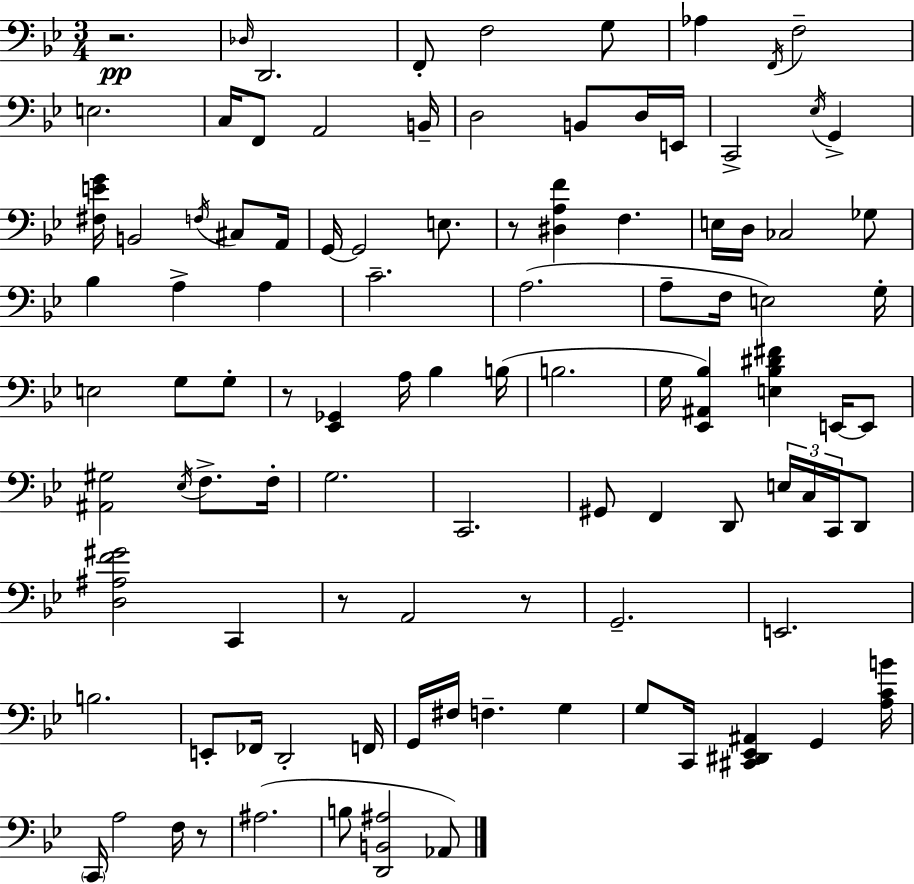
R/h. {Db3/s} D2/h. F2/e F3/h G3/e Ab3/q {F2/s} F3/h E3/h. C3/s F2/e A2/h B2/s D3/h B2/e D3/s E2/s C2/h {Eb3/s} G2/q [F#3,E4,G4]/s B2/h {F3/s} C#3/e A2/s G2/s G2/h E3/e. R/e [D#3,A3,F4]/q F3/q. E3/s D3/s Cb3/h Gb3/e Bb3/q A3/q A3/q C4/h. A3/h. A3/e F3/s E3/h G3/s E3/h G3/e G3/e R/e [Eb2,Gb2]/q A3/s Bb3/q B3/s B3/h. G3/s [Eb2,A#2,Bb3]/q [E3,Bb3,D#4,F#4]/q E2/s E2/e [A#2,G#3]/h {Eb3/s} F3/e. F3/s G3/h. C2/h. G#2/e F2/q D2/e 3(E3/s C3/s C2/s) D2/e [D3,A#3,F4,G#4]/h C2/q R/e A2/h R/e G2/h. E2/h. B3/h. E2/e Fb2/s D2/h F2/s G2/s F#3/s F3/q. G3/q G3/e C2/s [C#2,D#2,Eb2,A#2]/q G2/q [A3,C4,B4]/s C2/s A3/h F3/s R/e A#3/h. B3/e [D2,B2,A#3]/h Ab2/e